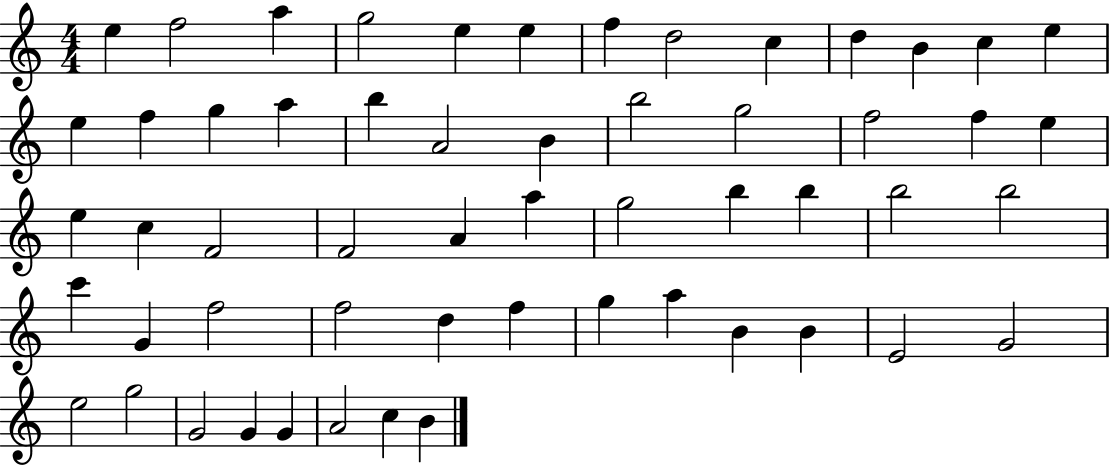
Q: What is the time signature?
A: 4/4